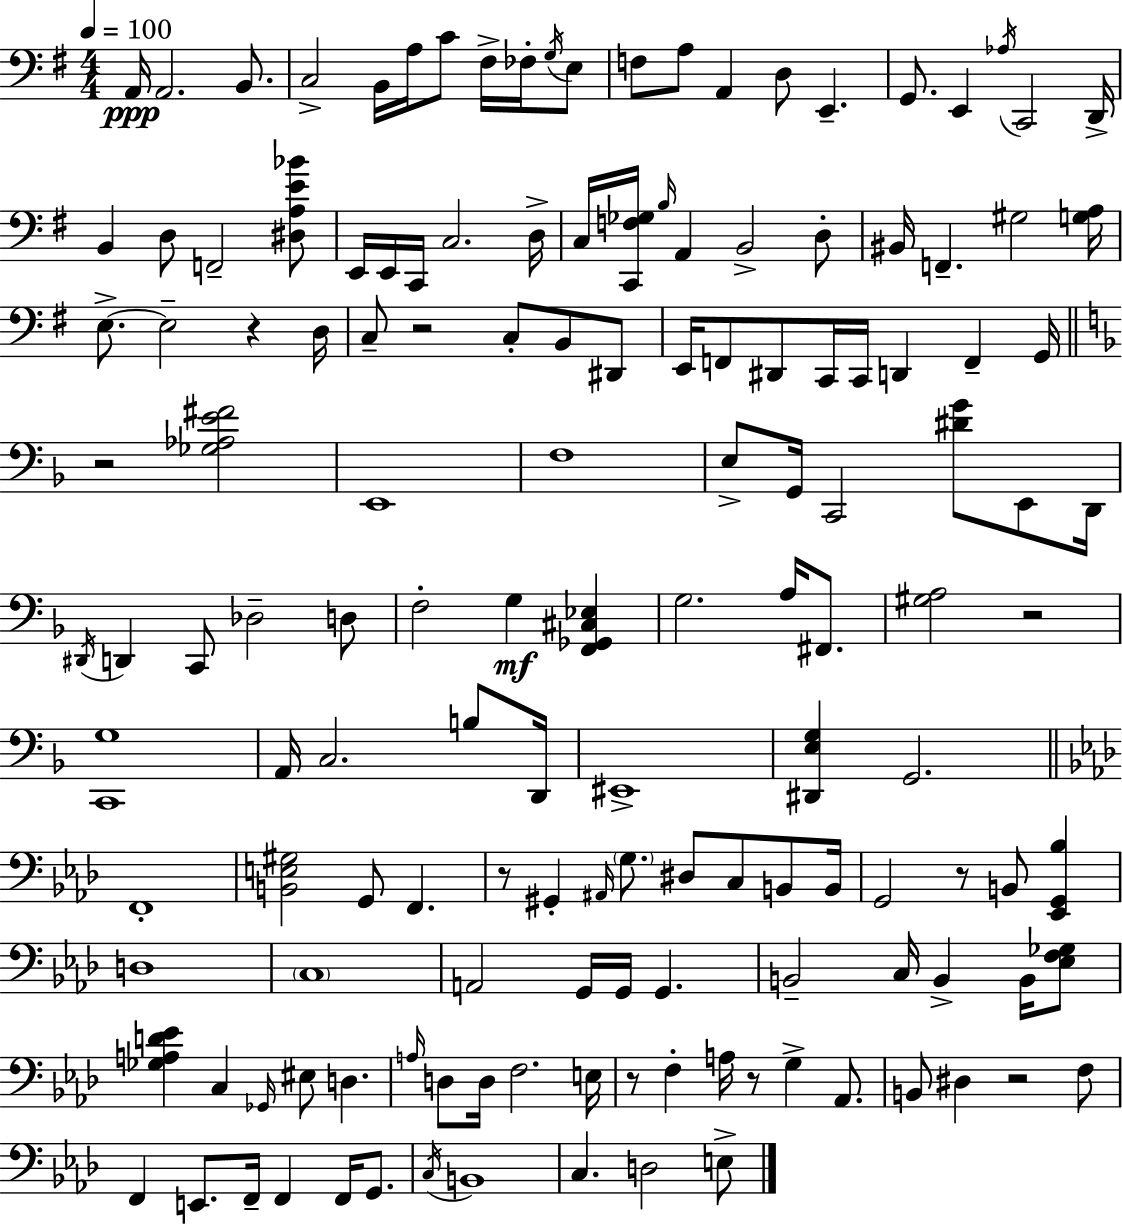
{
  \clef bass
  \numericTimeSignature
  \time 4/4
  \key e \minor
  \tempo 4 = 100
  a,16\ppp a,2. b,8. | c2-> b,16 a16 c'8 fis16-> fes16-. \acciaccatura { g16 } e8 | f8 a8 a,4 d8 e,4.-- | g,8. e,4 \acciaccatura { aes16 } c,2 d,16-> | \break b,4 d8 f,2-- <dis a e' bes'>8 | e,16 e,16 c,16 c2. d16-> | c16 <c, f ges>16 \grace { b16 } a,4 b,2-> d8-. | bis,16 f,4.-- gis2 <g a>16 | \break e8.->~ e2-- r4 d16 | c8-- r2 c8-. b,8 dis,8 | e,16 f,8 dis,8 c,16 c,16 d,4 f,4-- g,16 | \bar "||" \break \key d \minor r2 <ges aes e' fis'>2 | e,1 | f1 | e8-> g,16 c,2 <dis' g'>8 e,8 d,16 | \break \acciaccatura { dis,16 } d,4 c,8 des2-- d8 | f2-. g4\mf <f, ges, cis ees>4 | g2. a16 fis,8. | <gis a>2 r2 | \break <c, g>1 | a,16 c2. b8 d,16 | eis,1-> | <dis, e g>4 g,2. | \break \bar "||" \break \key aes \major f,1-. | <b, e gis>2 g,8 f,4. | r8 gis,4-. \grace { ais,16 } \parenthesize g8. dis8 c8 b,8 b,16 | g,2 r8 b,8 <ees, g, bes>4 | \break d1 | \parenthesize c1 | a,2 g,16 g,16 g,4. | b,2-- c16 b,4-> b,16 <ees f ges>8 | \break <ges a d' ees'>4 c4 \grace { ges,16 } eis8 d4. | \grace { a16 } d8 d16 f2. e16 | r8 f4-. a16 r8 g4-> aes,8. | b,8 dis4 r2 f8 | \break f,4 e,8. f,16-- f,4 f,16 g,8. | \acciaccatura { c16 } b,1 | c4. d2 e8-> | \bar "|."
}